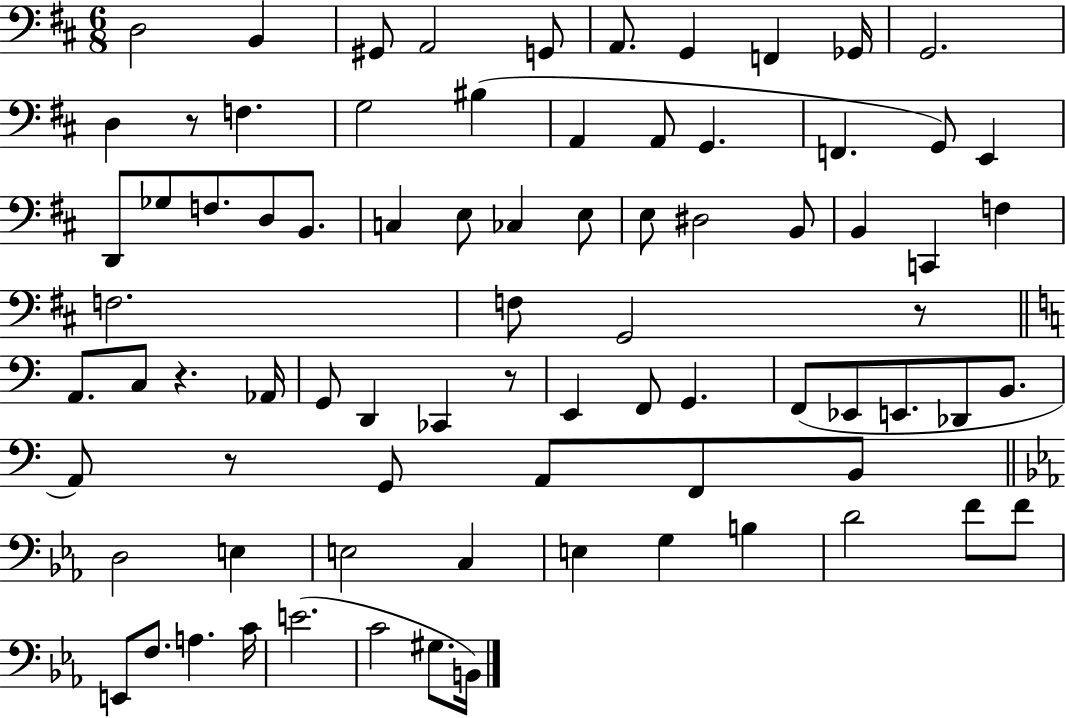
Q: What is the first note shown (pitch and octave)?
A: D3